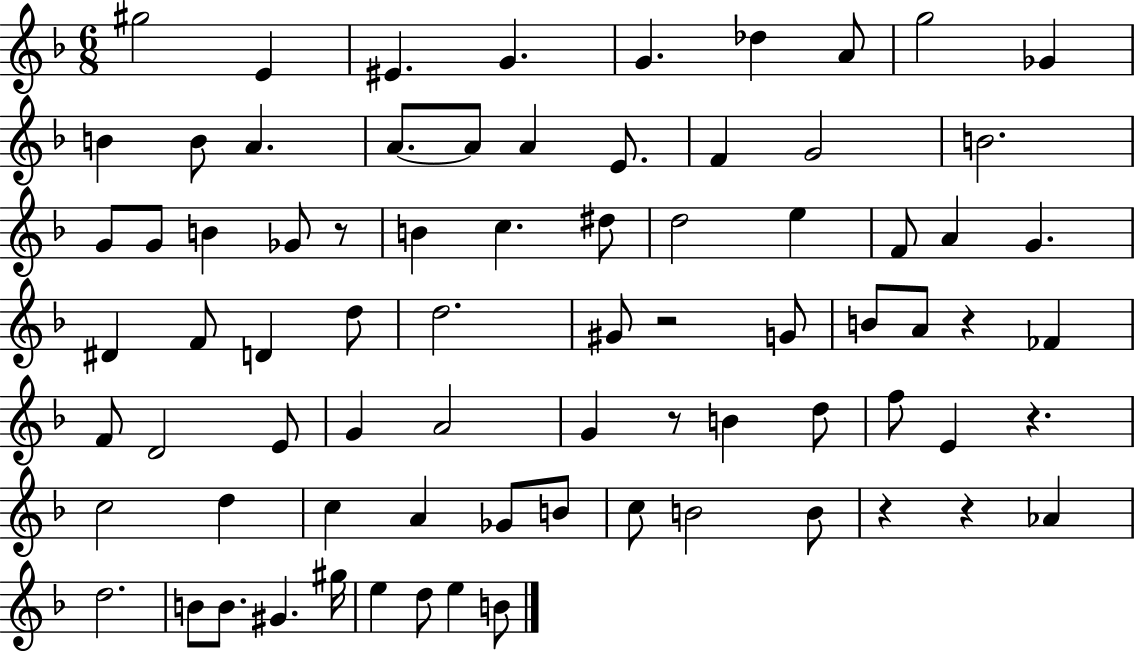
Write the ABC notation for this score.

X:1
T:
M:6/8
L:1/8
K:F
^g4 E2 | ^E3 G3 | G3 _d2 A | g4 _G2 |
=B2 =B A3 | A3/2- A A2 E3/2 | F2 G4 | =B6 |
G G =B2 _G z | =B2 c3 ^d | d4 e2 | F A2 G3 |
^D2 F =D2 =d | d6 | ^G z4 =G | =B A z2 _F2 |
F D4 E | G2 A4 | G2 z =B2 d | f E2 z3 |
c4 d2 | c2 A2 _G =B | c =B4 =B | z2 z2 _A2 |
d6 | =B =B3/2 ^G3 ^g/2 | e2 d e2 =B |]